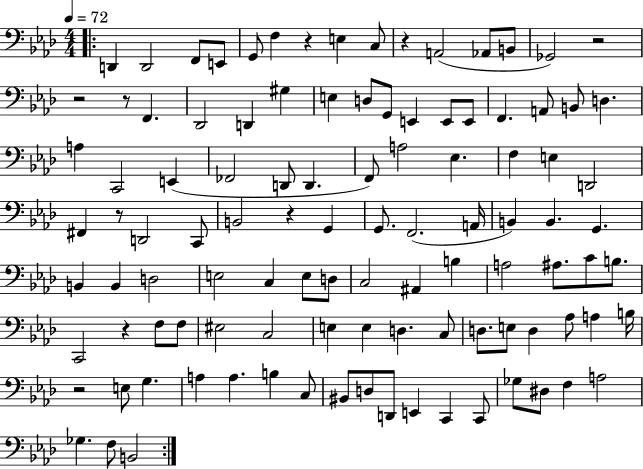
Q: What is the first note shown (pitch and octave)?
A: D2